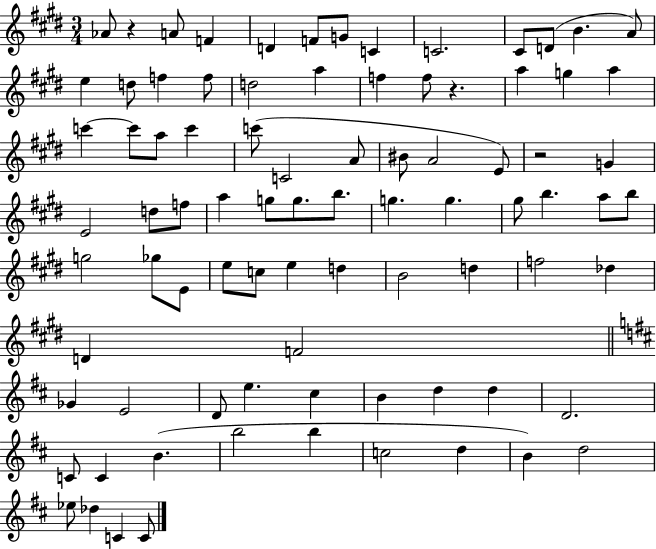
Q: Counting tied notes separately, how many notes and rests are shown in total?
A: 85